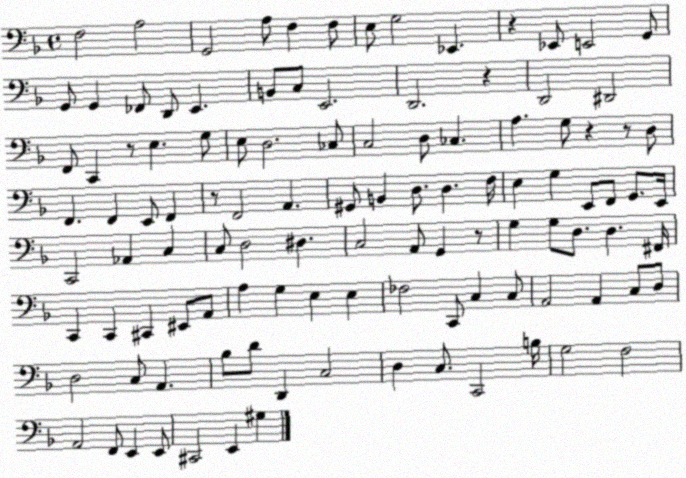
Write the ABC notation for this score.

X:1
T:
M:C
L:1/8
K:F clef=bass
F,4 A,4 | G,,4 A, F,2 F, | E, G,4 _E,,3 | z2 _E,, =E,,4 G,, |
G,, G,,2 _F,, D,, E,,3 | =B,, C, E,,6 | D,,6 z2 | D,,4 ^D,,4 |
F,, C,,2 z E,3 G, | E, D,6 _C, | C,4 D, _C,3 | A,3 G, z2 z D, |
F,,3 F,,2 E,, F,,2 | z F,,4 A,,3 | ^G,, =B,,2 D,3/2 D,3 F,/2 | E,2 G,2 E,, F,, G,,3/2 E,,/2 |
C,,4 _A,,2 C,2 | C, D,4 ^D,3 | C,4 A,, G,,2 z | G,2 G, D,3/2 D,3 ^F,,/2 |
C,,2 C,,2 ^C,,2 ^E,, A,, | A,2 G,2 E,2 E,2 | _F,4 C,, C,2 C, | A,,4 A,,2 C, D, |
D,4 C, A,,3 | B, D D,,2 C,4 | D,2 C,3/2 C,,4 =B,/2 | G,4 F,4 |
A,,4 F,, E,,2 E,, | ^C,,4 E,,2 ^G,2 |]